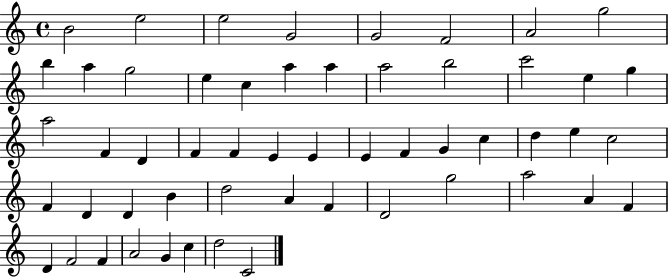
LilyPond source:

{
  \clef treble
  \time 4/4
  \defaultTimeSignature
  \key c \major
  b'2 e''2 | e''2 g'2 | g'2 f'2 | a'2 g''2 | \break b''4 a''4 g''2 | e''4 c''4 a''4 a''4 | a''2 b''2 | c'''2 e''4 g''4 | \break a''2 f'4 d'4 | f'4 f'4 e'4 e'4 | e'4 f'4 g'4 c''4 | d''4 e''4 c''2 | \break f'4 d'4 d'4 b'4 | d''2 a'4 f'4 | d'2 g''2 | a''2 a'4 f'4 | \break d'4 f'2 f'4 | a'2 g'4 c''4 | d''2 c'2 | \bar "|."
}